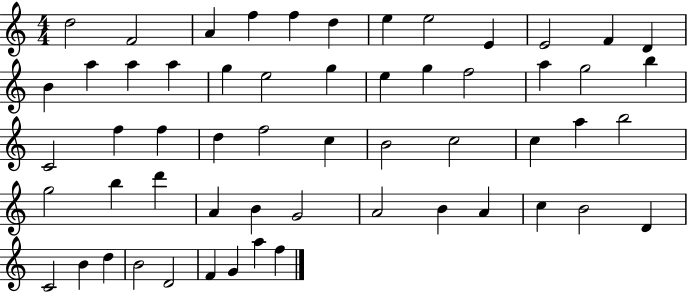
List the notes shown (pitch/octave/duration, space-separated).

D5/h F4/h A4/q F5/q F5/q D5/q E5/q E5/h E4/q E4/h F4/q D4/q B4/q A5/q A5/q A5/q G5/q E5/h G5/q E5/q G5/q F5/h A5/q G5/h B5/q C4/h F5/q F5/q D5/q F5/h C5/q B4/h C5/h C5/q A5/q B5/h G5/h B5/q D6/q A4/q B4/q G4/h A4/h B4/q A4/q C5/q B4/h D4/q C4/h B4/q D5/q B4/h D4/h F4/q G4/q A5/q F5/q